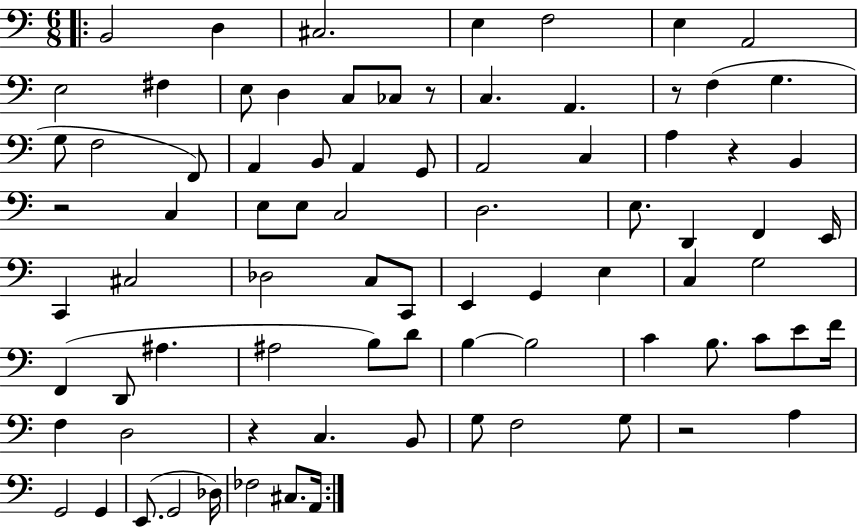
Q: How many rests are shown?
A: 6